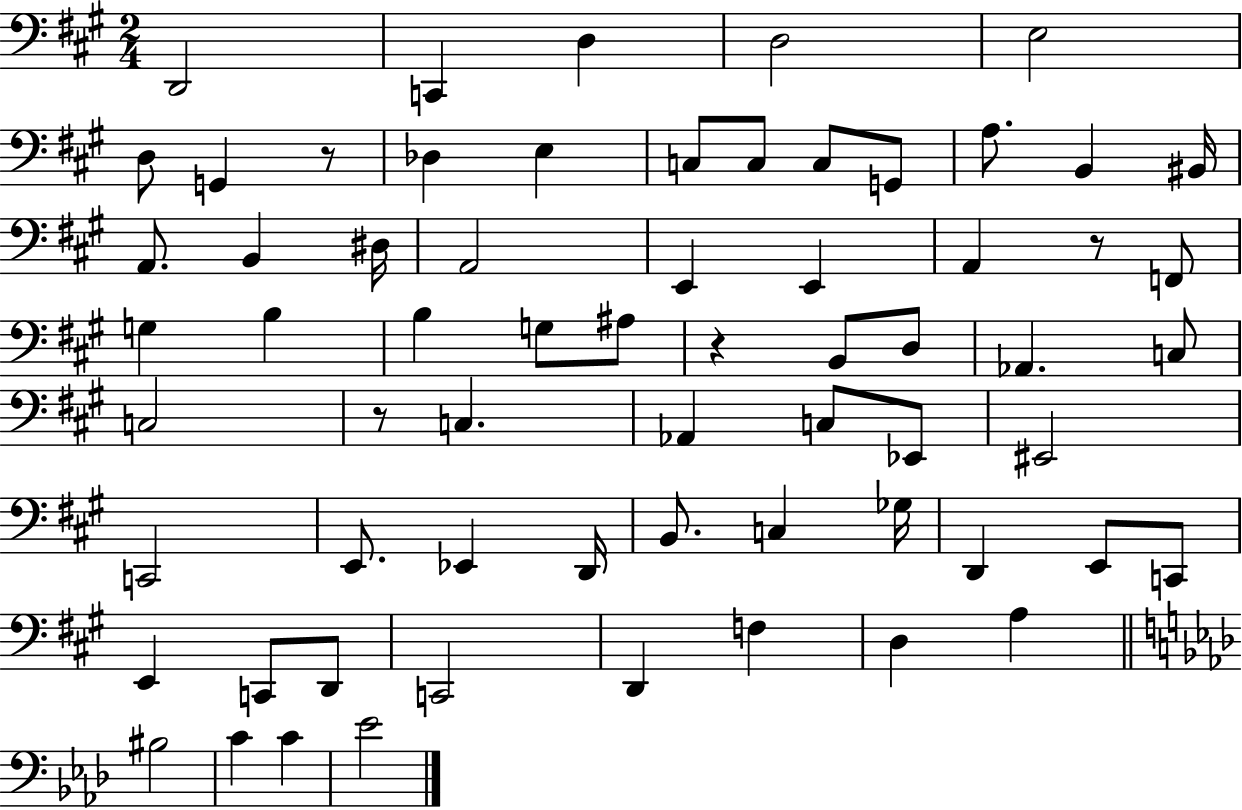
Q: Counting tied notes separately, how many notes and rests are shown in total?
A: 65